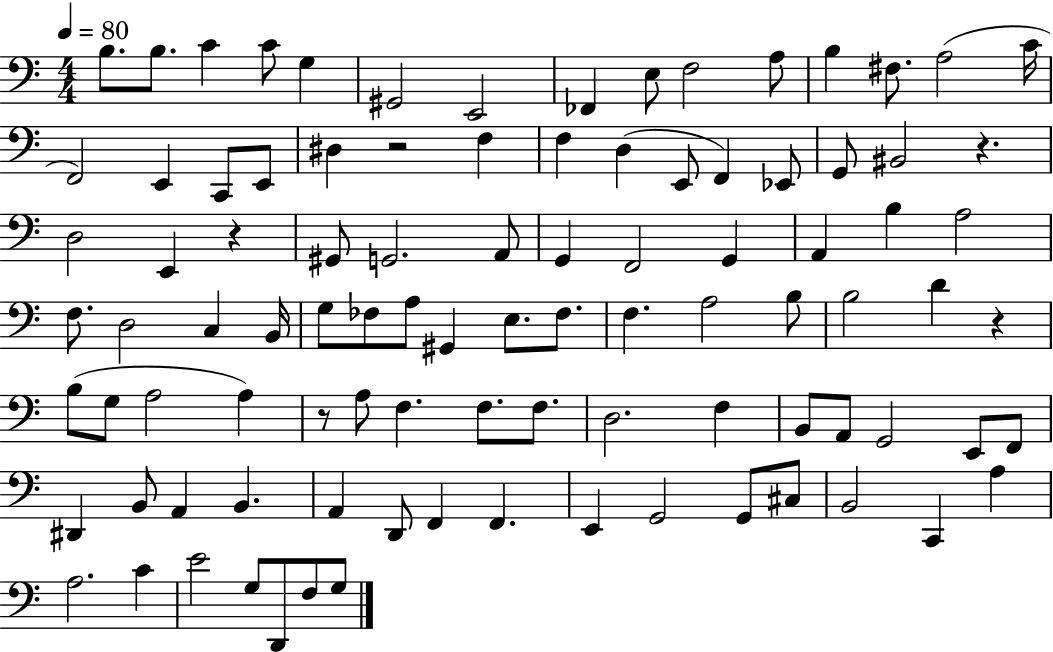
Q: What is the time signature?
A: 4/4